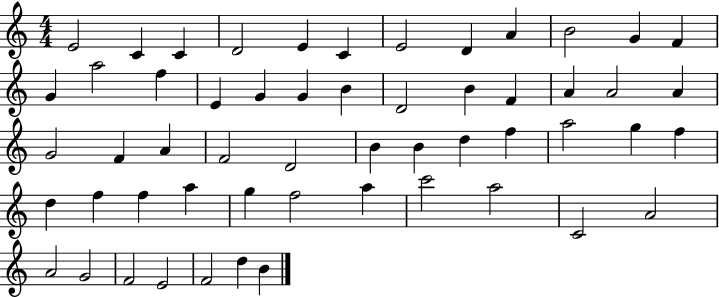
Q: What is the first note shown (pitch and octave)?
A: E4